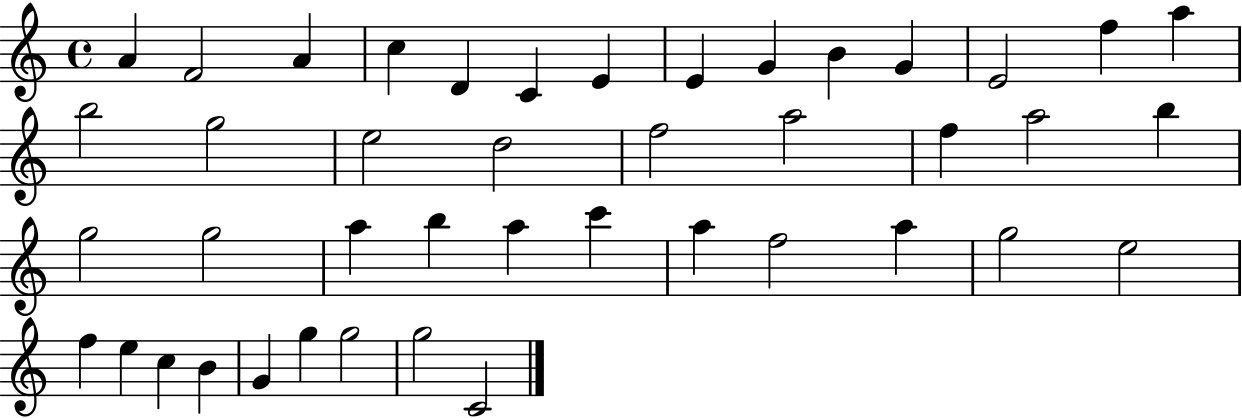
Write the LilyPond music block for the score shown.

{
  \clef treble
  \time 4/4
  \defaultTimeSignature
  \key c \major
  a'4 f'2 a'4 | c''4 d'4 c'4 e'4 | e'4 g'4 b'4 g'4 | e'2 f''4 a''4 | \break b''2 g''2 | e''2 d''2 | f''2 a''2 | f''4 a''2 b''4 | \break g''2 g''2 | a''4 b''4 a''4 c'''4 | a''4 f''2 a''4 | g''2 e''2 | \break f''4 e''4 c''4 b'4 | g'4 g''4 g''2 | g''2 c'2 | \bar "|."
}